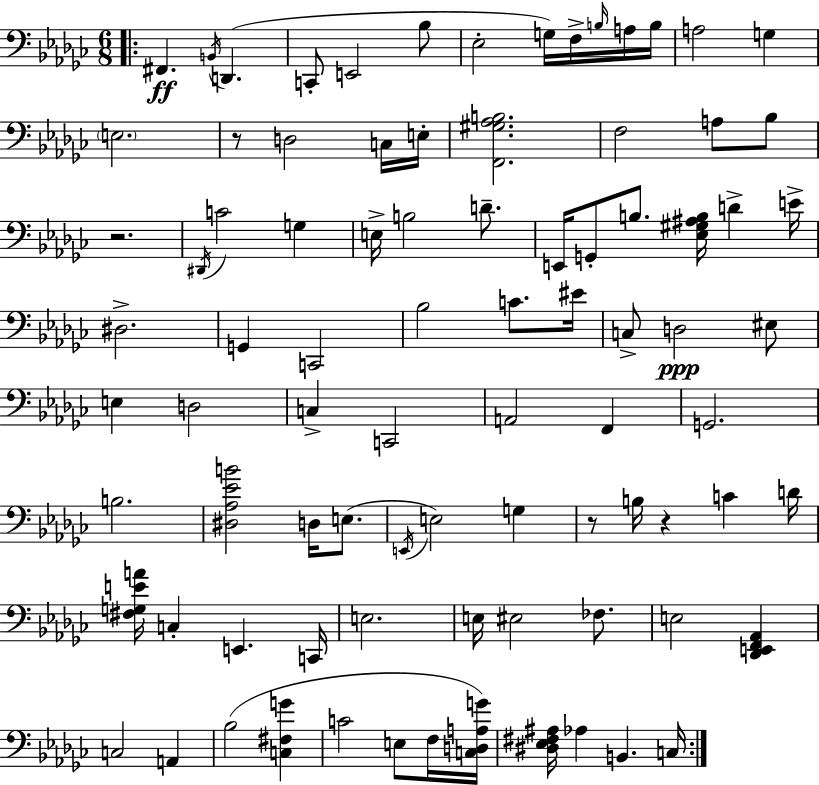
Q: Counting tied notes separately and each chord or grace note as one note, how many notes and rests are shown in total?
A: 86